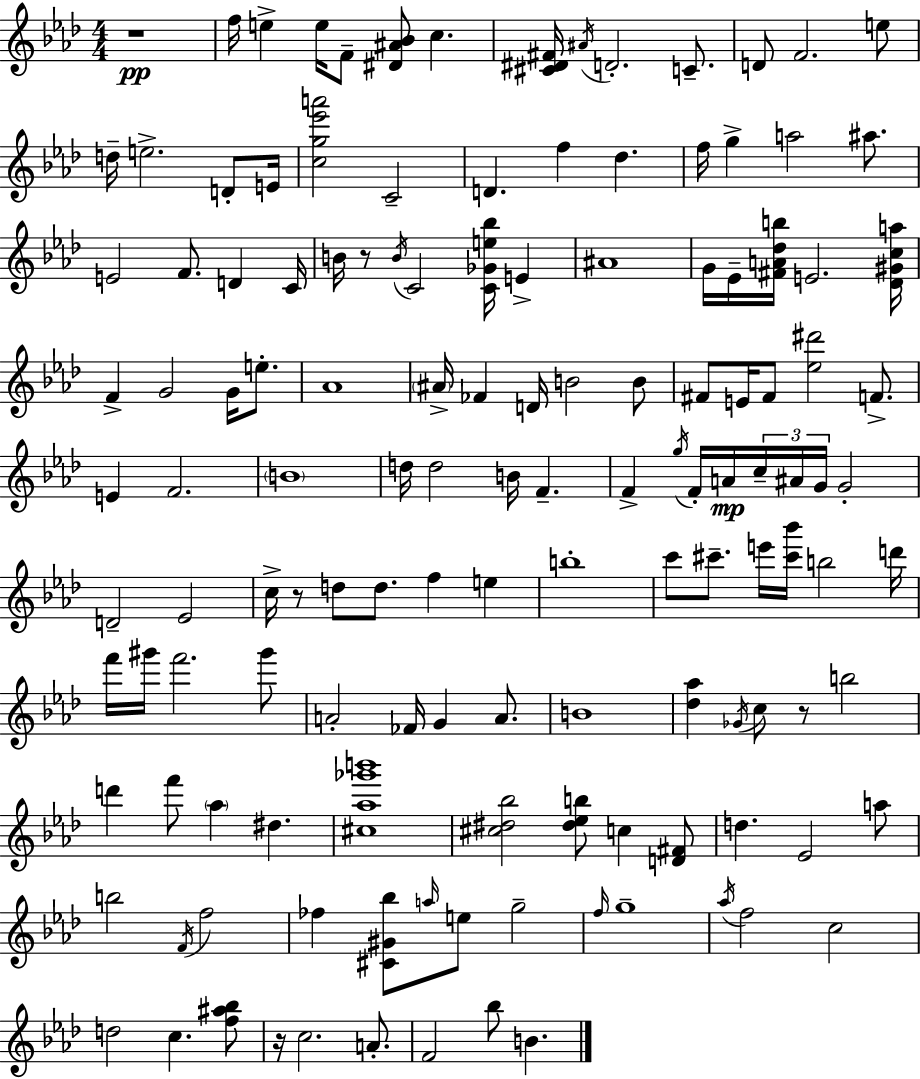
R/w F5/s E5/q E5/s F4/e [D#4,A#4,Bb4]/e C5/q. [C#4,D#4,F#4]/s {A#4/s} D4/h. C4/e. D4/e F4/h. E5/e D5/s E5/h. D4/e E4/s [C5,G5,Eb6,A6]/h C4/h D4/q. F5/q Db5/q. F5/s G5/q A5/h A#5/e. E4/h F4/e. D4/q C4/s B4/s R/e {B4/s} C4/h [C4,Gb4,E5,Bb5]/s E4/q A#4/w G4/s Eb4/s [F#4,A4,Db5,B5]/s E4/h. [Db4,G#4,C5,A5]/s F4/q G4/h G4/s E5/e. Ab4/w A#4/s Fb4/q D4/s B4/h B4/e F#4/e E4/s F#4/e [Eb5,D#6]/h F4/e. E4/q F4/h. B4/w D5/s D5/h B4/s F4/q. F4/q {G5/s} F4/s A4/s 3(C5/s A#4/s G4/s) G4/h D4/h Eb4/h C5/s R/e D5/e D5/e. F5/q E5/q B5/w C6/e C#6/e. E6/s [C#6,Bb6]/s B5/h D6/s F6/s G#6/s F6/h. G#6/e A4/h Fb4/s G4/q A4/e. B4/w [Db5,Ab5]/q {Gb4/s} C5/e R/e B5/h D6/q F6/e Ab5/q D#5/q. [C#5,Ab5,Gb6,B6]/w [C#5,D#5,Bb5]/h [D#5,Eb5,B5]/e C5/q [D4,F#4]/e D5/q. Eb4/h A5/e B5/h {F4/s} F5/h Fb5/q [C#4,G#4,Bb5]/e {A5/s} E5/e G5/h {F5/s} G5/w {Ab5/s} F5/h C5/h D5/h C5/q. [F5,A#5,Bb5]/e R/s C5/h. A4/e. F4/h Bb5/e B4/q.